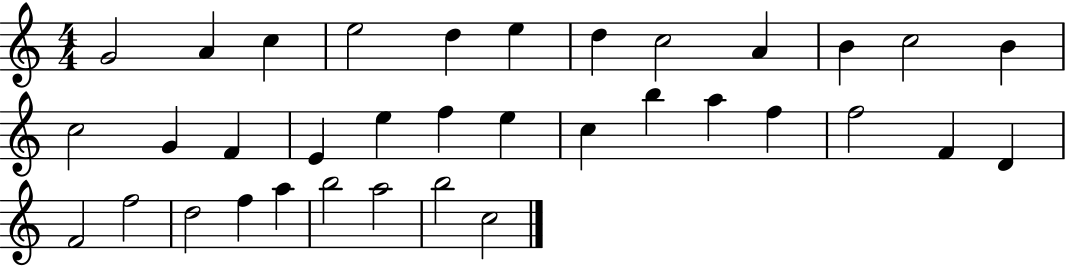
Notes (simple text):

G4/h A4/q C5/q E5/h D5/q E5/q D5/q C5/h A4/q B4/q C5/h B4/q C5/h G4/q F4/q E4/q E5/q F5/q E5/q C5/q B5/q A5/q F5/q F5/h F4/q D4/q F4/h F5/h D5/h F5/q A5/q B5/h A5/h B5/h C5/h